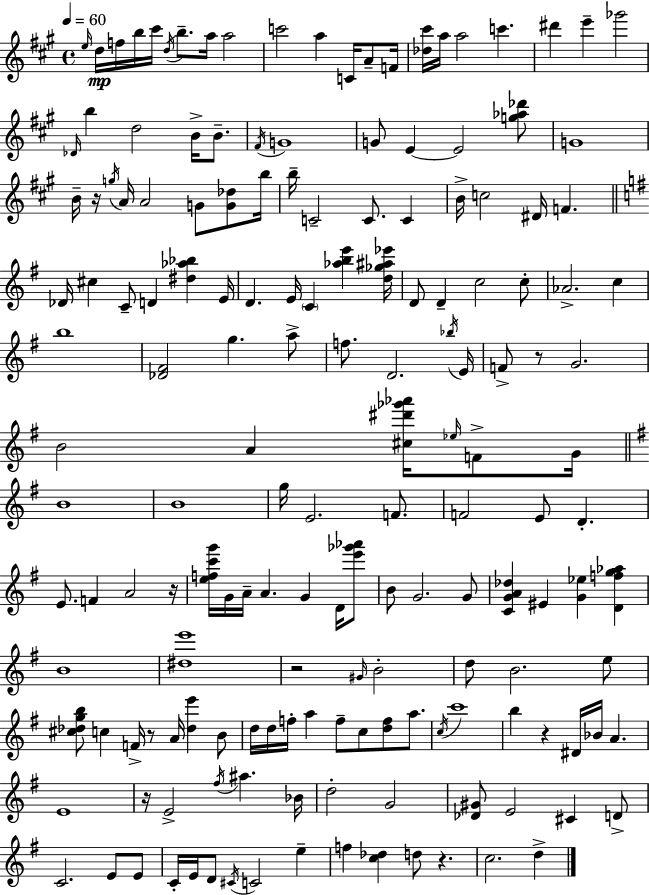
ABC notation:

X:1
T:
M:C
L:1/8
Q:1/4=60
K:A
{e/2} !mp!d/2 =f/2 b/2 c'/2 {/d/2} !tenuto!b3/2 a/2 a4 | =c'4 a2 =C/2 !tenuto!A =F/2 | [_dc']/2 a/2 a4 =c'3 | ^d'2 !tenuto!e'2 _g'4 |
{_D/2} b2 =d4 !accent!B/2 !tenuto!B3/2 | {/F/2} =G8 | =G E2- E4 [=g_a_d'] | =G8 |
!tenuto!B/2 z/2 {/=g/2} A/2 A4 =G [=G_d] b/2 | !tenuto!b/2 !tenuto!=C4 =C3/2 =C2 | !accent!B/2 =c4 ^D/2 =F3 ||
K:G
_D/2 ^c2 !tenuto!=C =D2 [^d_a_b]2 E/2 | D3 E/2 C2 [_abe']2 [d_g^a_e']/2 | D !tenuto!D2 c4 .c | !accent!_A6 c2 |
b8 | [_DF]4 g3 !accent!a | =f3/2 D6 {/_b/2} E/2 | !accent!=F z G6 |
B4 A2 [^c^d'_g'_a']/2 {_e/2} !accent!=F =G/2 ||
K:Em
B8 | B8 | g/2 E6 =F3/2 | =F4 E .D3 |
E3/2 =F2 A4 z/2 | [e=fc'g']/2 G/2 !tenuto!A/2 A3 G2 D/2 [e'_g'_a'] | B G6 G | [CGA_d]2 ^E2 [G_e]2 [=D=fg_a]2 |
B8 | [^de']8 | z4 {^G/2} .B4 | d B6 e |
[^c_dgb] =c2 !accent!=F/2 z A/2 [_de']2 B | d/2 d/2 .=f/2 a2 !tenuto!=f c [d=f] a3/2 | {/c/2} c'8 | b2 z2 ^D/2 _B/2 A3 |
E8 | z/2 !accent!E4 {/f/2} ^a3 _B/2 | .d4 G4 | [_D^G] E4 ^C2 !accent!=D |
C6 E E | .C/2 E/2 D {/^C/2} =C4 !tenuto!e2 | =f2 [c_d]2 =d z3 | c6 !accent!d2 |]